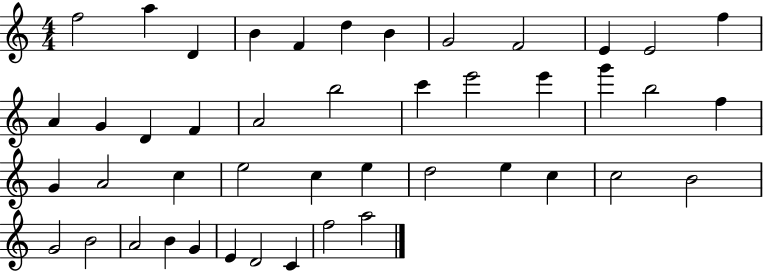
{
  \clef treble
  \numericTimeSignature
  \time 4/4
  \key c \major
  f''2 a''4 d'4 | b'4 f'4 d''4 b'4 | g'2 f'2 | e'4 e'2 f''4 | \break a'4 g'4 d'4 f'4 | a'2 b''2 | c'''4 e'''2 e'''4 | g'''4 b''2 f''4 | \break g'4 a'2 c''4 | e''2 c''4 e''4 | d''2 e''4 c''4 | c''2 b'2 | \break g'2 b'2 | a'2 b'4 g'4 | e'4 d'2 c'4 | f''2 a''2 | \break \bar "|."
}